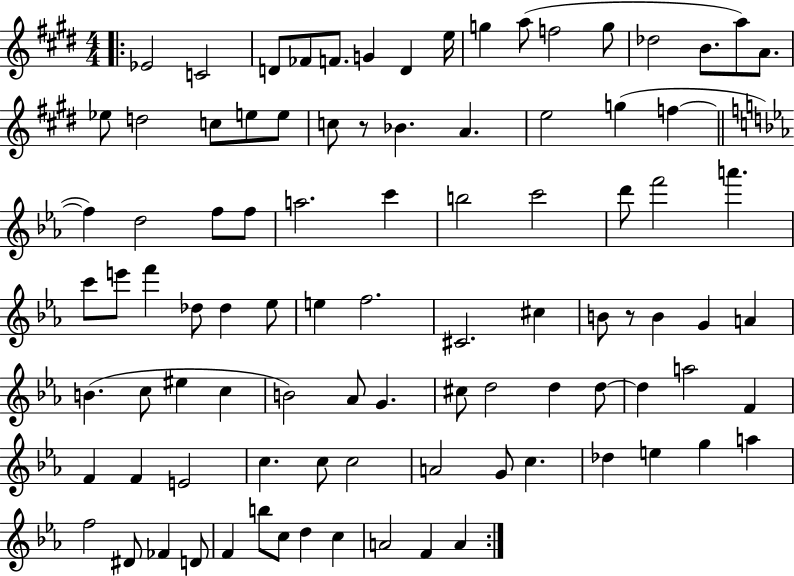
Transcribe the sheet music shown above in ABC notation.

X:1
T:
M:4/4
L:1/8
K:E
|: _E4 =C4 | =D _F =F3/2 =G2 =D2 e/2 | =g2 (a =f4 =g | _d4 B3/2 a) A3/2 |
_e =d4 =c =e =e | =c z _B3 A3 | e4 (=g2 =f2- ||
K:Eb
f2) d4 f f | =a6 c'2 | =b4 c'4 | d' f'4 =a'3 |
c' =e' f'2 _d _d2 _e | =e2 f6 | ^C6 ^c2 | =B z =B2 G2 =A2 |
(=B3 c ^e2 c2 | =B4) A G3 | ^c d4 d2 d- | d2 =a4 F2 |
F2 F2 =E4 | c3 c c4 | =A4 G c3 | _d2 =e2 g2 =a2 |
f4 ^D _F2 =D | F2 =b c d2 c2 | =A4 F2 =A2 :|